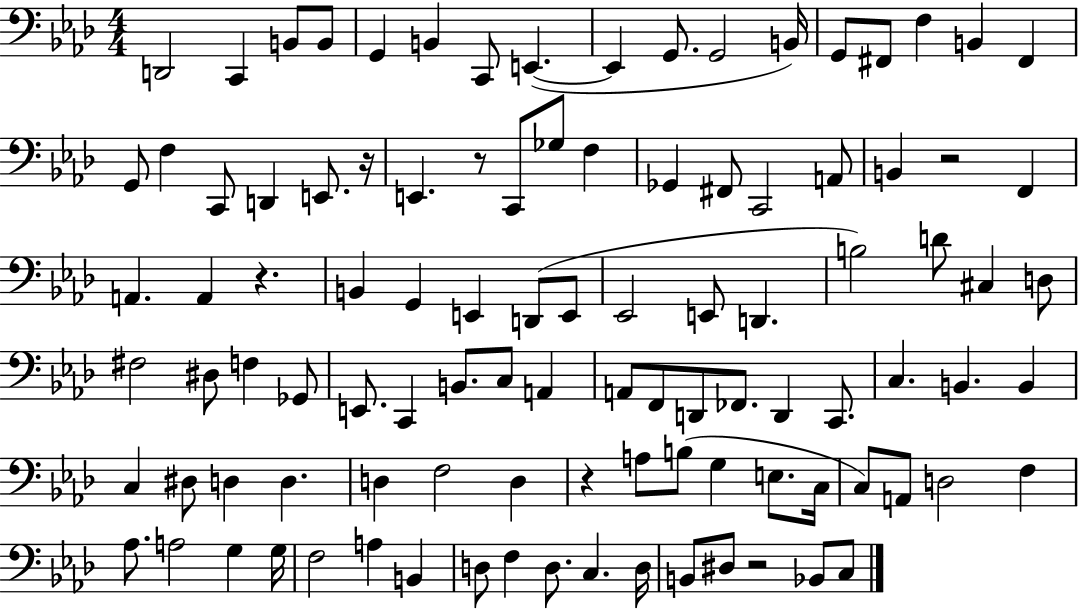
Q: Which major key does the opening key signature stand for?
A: Ab major